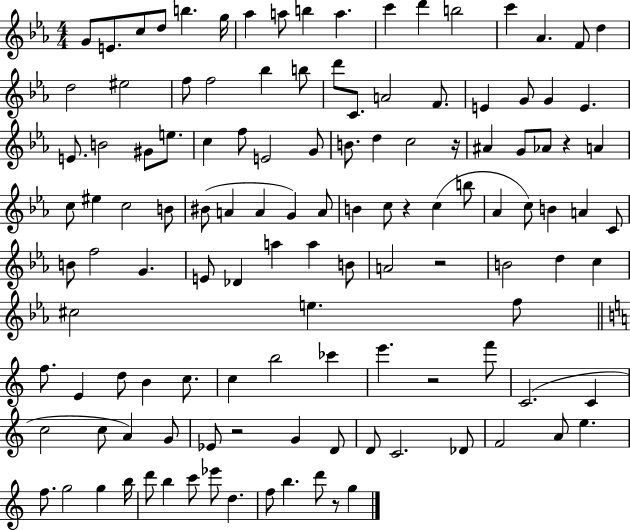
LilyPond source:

{
  \clef treble
  \numericTimeSignature
  \time 4/4
  \key ees \major
  g'8 e'8. c''8 d''8 b''4. g''16 | aes''4 a''8 b''4 a''4. | c'''4 d'''4 b''2 | c'''4 aes'4. f'8 d''4 | \break d''2 eis''2 | f''8 f''2 bes''4 b''8 | d'''8 c'8. a'2 f'8. | e'4 g'8 g'4 e'4. | \break e'8. b'2 gis'8 e''8. | c''4 f''8 e'2 g'8 | b'8. d''4 c''2 r16 | ais'4 g'8 aes'8 r4 a'4 | \break c''8 eis''4 c''2 b'8 | bis'8( a'4 a'4 g'4) a'8 | b'4 c''8 r4 c''4( b''8 | aes'4 c''8) b'4 a'4 c'8 | \break b'8 f''2 g'4. | e'8 des'4 a''4 a''4 b'8 | a'2 r2 | b'2 d''4 c''4 | \break cis''2 e''4. f''8 | \bar "||" \break \key a \minor f''8. e'4 d''8 b'4 c''8. | c''4 b''2 ces'''4 | e'''4. r2 f'''8 | c'2.( c'4 | \break c''2 c''8 a'4) g'8 | ees'8 r2 g'4 d'8 | d'8 c'2. des'8 | f'2 a'8 e''4. | \break f''8. g''2 g''4 b''16 | d'''8 b''4 c'''8 ees'''8 d''4. | f''8 b''4. d'''8 r8 g''4 | \bar "|."
}